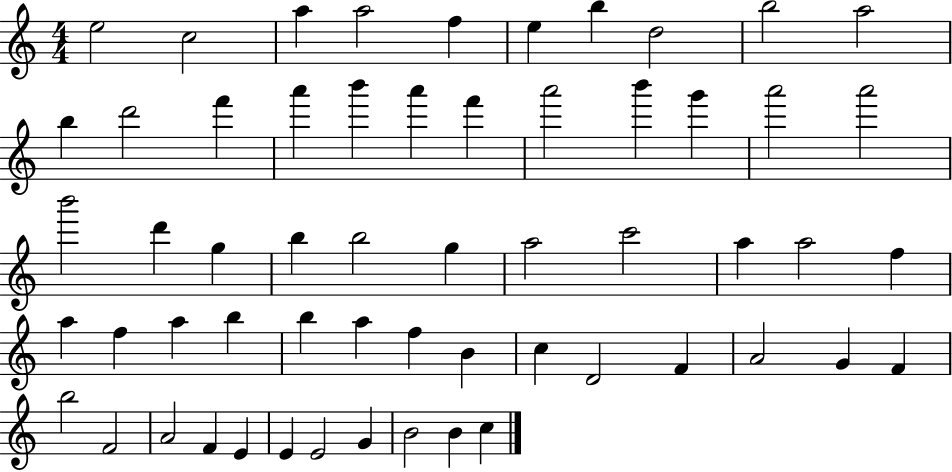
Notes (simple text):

E5/h C5/h A5/q A5/h F5/q E5/q B5/q D5/h B5/h A5/h B5/q D6/h F6/q A6/q B6/q A6/q F6/q A6/h B6/q G6/q A6/h A6/h B6/h D6/q G5/q B5/q B5/h G5/q A5/h C6/h A5/q A5/h F5/q A5/q F5/q A5/q B5/q B5/q A5/q F5/q B4/q C5/q D4/h F4/q A4/h G4/q F4/q B5/h F4/h A4/h F4/q E4/q E4/q E4/h G4/q B4/h B4/q C5/q